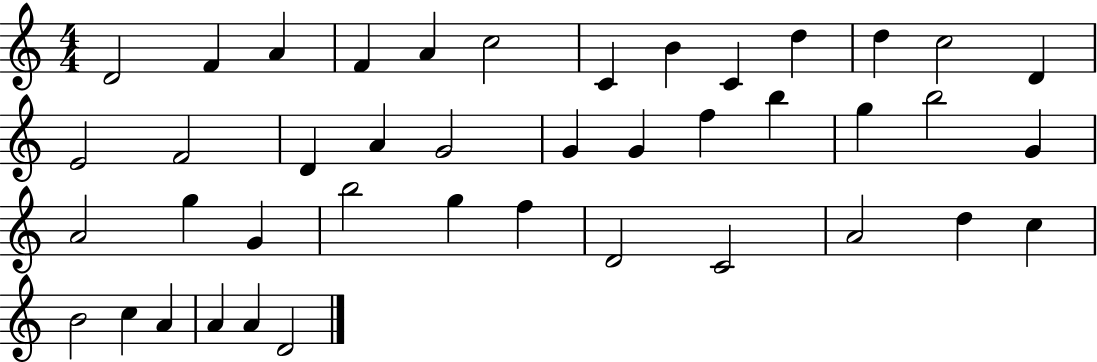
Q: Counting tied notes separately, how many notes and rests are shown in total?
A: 42